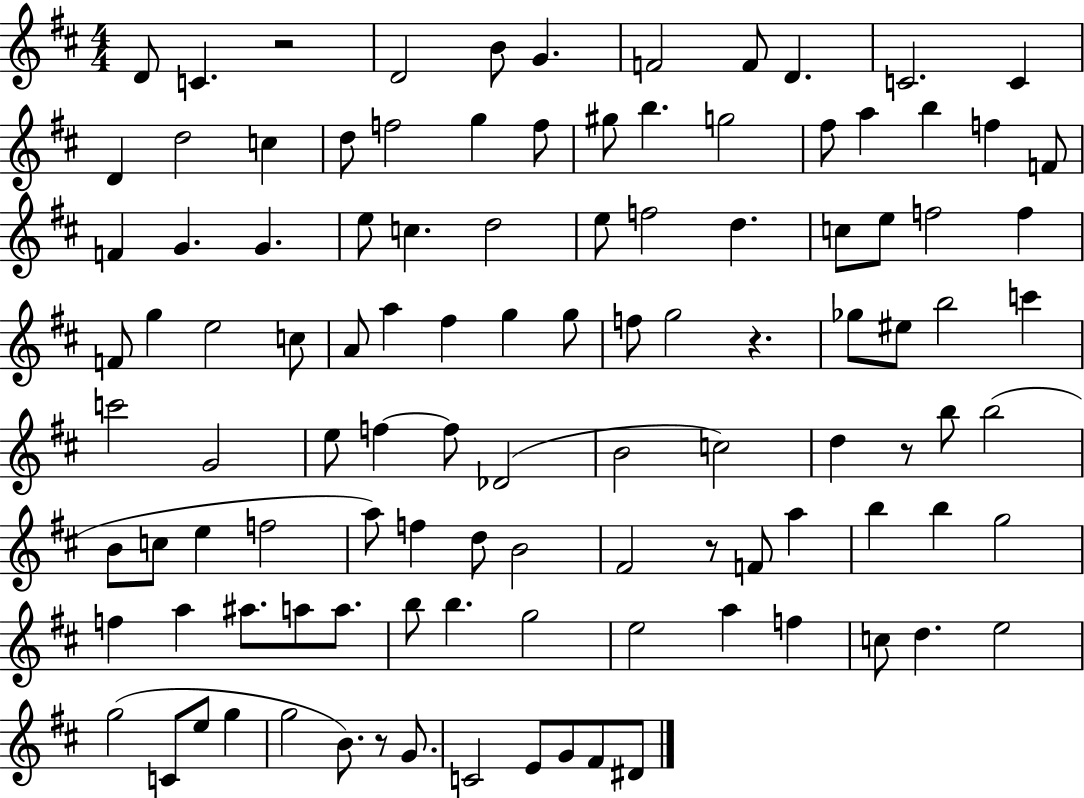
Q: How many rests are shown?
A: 5